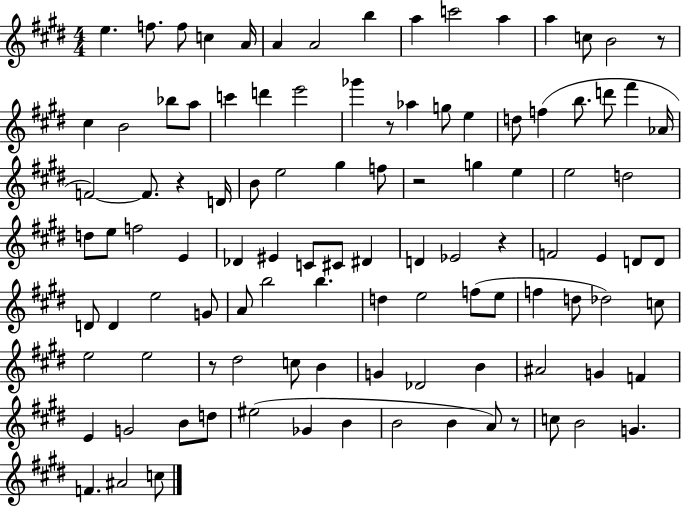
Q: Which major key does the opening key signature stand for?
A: E major